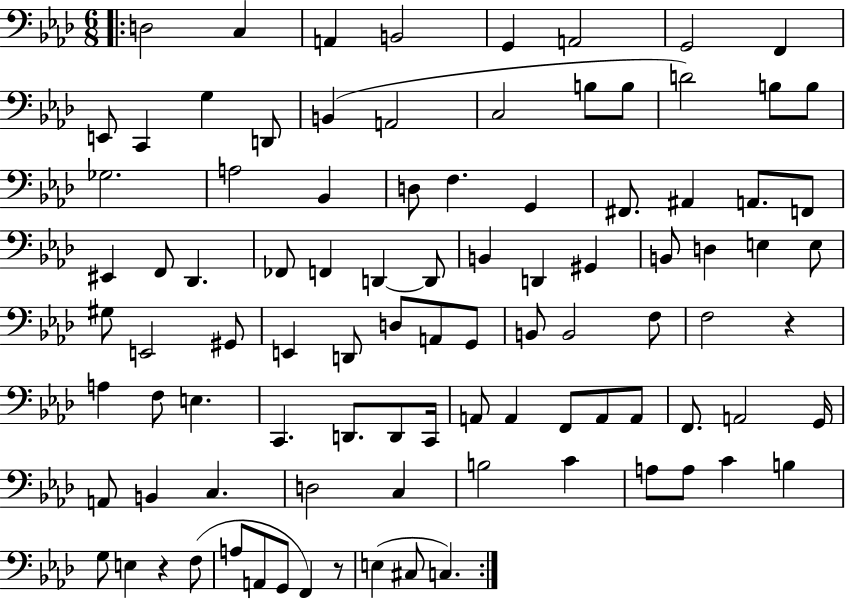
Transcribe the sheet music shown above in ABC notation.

X:1
T:
M:6/8
L:1/8
K:Ab clef=bass
|: =D,4 C,2 | =A,,2 =B,,4 | G,,2 =A,,4 | G,,4 F,,2 |
=E,, C,,2 G,2 =D,, | (=B,,2 =A,,4 | C,4 =B, =B, | =D4) =B, =B, |
_G,6 | =A,4 B,,2 | =D, F,3 G,,2 | ^F,,3/2 ^A,,2 =A,,3/2 =F,, |
^E,,2 F,, D,,3 | _F,, =F,,2 =D,,2- =D,, | =B,,2 =D,,2 ^G,,2 | =B,, =D,2 =E,2 =E, |
^G, =E,,4 ^G,, | =E,,2 =D,, =D, =A,, G,, | =B,, =B,,4 F, | F,4 z2 |
=A,2 F, =E,3 | C,,3 =D,,3/2 =D,, C,,/2 | =A,, =A,,2 F,, =A,, =A,, | F,,3/2 =A,,4 G,,/2 |
=A,, =B,,2 C,3 | =D,4 C,2 | =B,4 C2 | =A, =A, C2 =B,2 |
G, =E,2 z2 (F, | =A, =A,, G,, F,,2) z | (=E,2 ^C, =C,3) :|